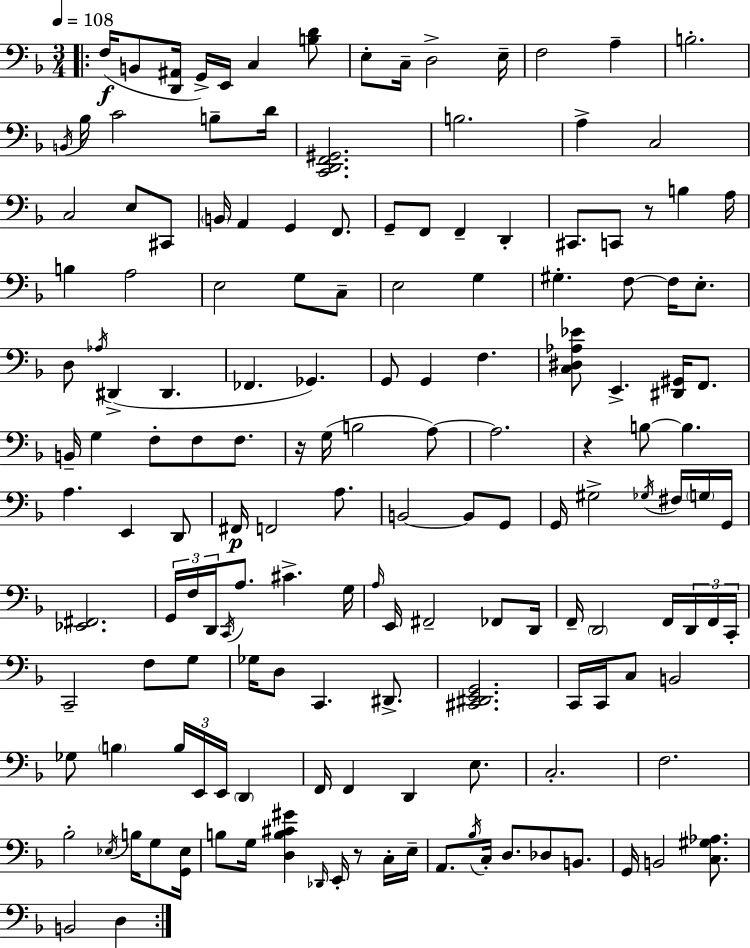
X:1
T:
M:3/4
L:1/8
Q:1/4=108
K:Dm clef=bass
|: (!f!F,/2 =B,, [D,,^A,,]/2 !accent!G,,/2) E,,/2 C,2 [=B,D] | .E, !tenuto!C,/2 !accent!D,4 !tenuto!E,/2 | F,4 !tenuto!A,2 | .=B,6 |
{/=B,,/2} _B,/2 C4 !tenuto!=B, D/2 | [C,,D,,F,,^G,,]6 | =B,6 | !accent!A,2 C,4 |
C,4 E, ^C,, | =B,,/2 A,,2 G,,2 F,,3/2 | !tenuto!G,, F,, !tenuto!F,,2 .D,,2 | ^C,,3/2 =C,, z =B,2 A,/2 |
=B,2 A,4 | E,4 G, !tenuto!C, | E,4 G,2 | .^G,3 F,- F,/2 .E,3/2 |
D, {/_A,/2} (!accent!^D,,2 ^D,,3 | _F,,3 _G,,3) | G,, G,,2 F,3 | [C,^D,_A,_E] !accent!=E,,3 [^D,,^G,,]/2 F,,3/2 |
!tenuto!=B,,/2 G,2 .F, F, F,3/2 | z/2 (G,/2 =B,4 A,-) | A,6 | z2 =B,- =B,3 |
A,3 E,,2 D,, | !p!^F,,/2 =F,,4 A,3/2 | =B,,4- =B,, G,, | G,,/2 !accent!^G,4 {/_G,/2} ^F,/2 =G,/2 =G,,/2 |
[_E,,^F,,]6 | (3G,,/2 F,/2 D,,/2 {/C,,/2} A,3/2 !accent!^C3 G,/2 | {A,/2} E,,/2 !tenuto!^F,,4 _F,, D,,/2 | !tenuto!F,,/2 D,,4 F,,/2 (3D,,/2 F,,/2 .C,,/2 |
!tenuto!C,,4 F, G, | _G,/2 D, C,,3 !accent!^D,,3/2 | [^C,,^D,,E,,G,,]6 | C,,/2 C,,/2 C, =B,,4 |
_G, =B,2 (3=B,/2 E,,/2 E,,/2 D,,2 | F,,/2 F,,2 D,,2 E,3/2 | .C,6 | F,6 |
.B,4 {/_E,/2} =B,/2 G, [G,,_E,]/2 | =B, G,/2 [D,=B,^C^G]2 {_D,,/2} .E,,/2 z .=C,/2 !tenuto!E,/2 | A,,3/2 {/B,/2} .C,/2 D,3/2 _D, =B,,3/2 | G,,/2 =B,,4 [C,^G,_A,]3/2 |
=B,,4 D,2 :|